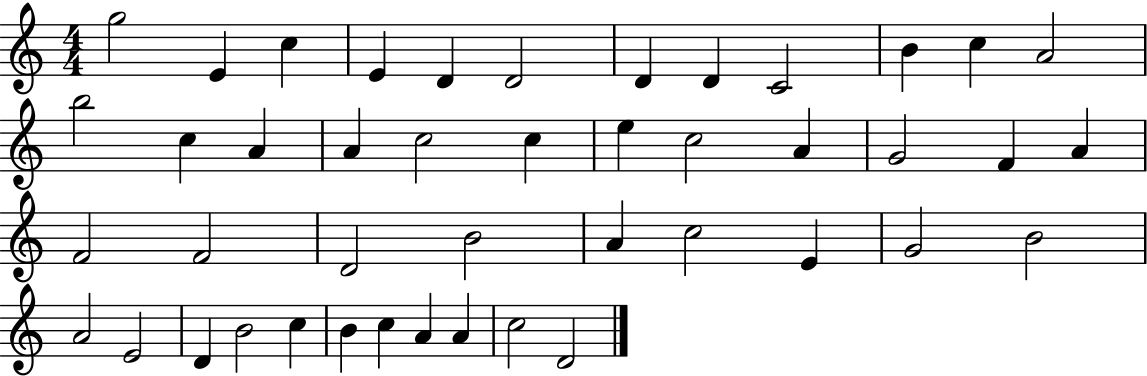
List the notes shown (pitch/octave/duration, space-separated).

G5/h E4/q C5/q E4/q D4/q D4/h D4/q D4/q C4/h B4/q C5/q A4/h B5/h C5/q A4/q A4/q C5/h C5/q E5/q C5/h A4/q G4/h F4/q A4/q F4/h F4/h D4/h B4/h A4/q C5/h E4/q G4/h B4/h A4/h E4/h D4/q B4/h C5/q B4/q C5/q A4/q A4/q C5/h D4/h